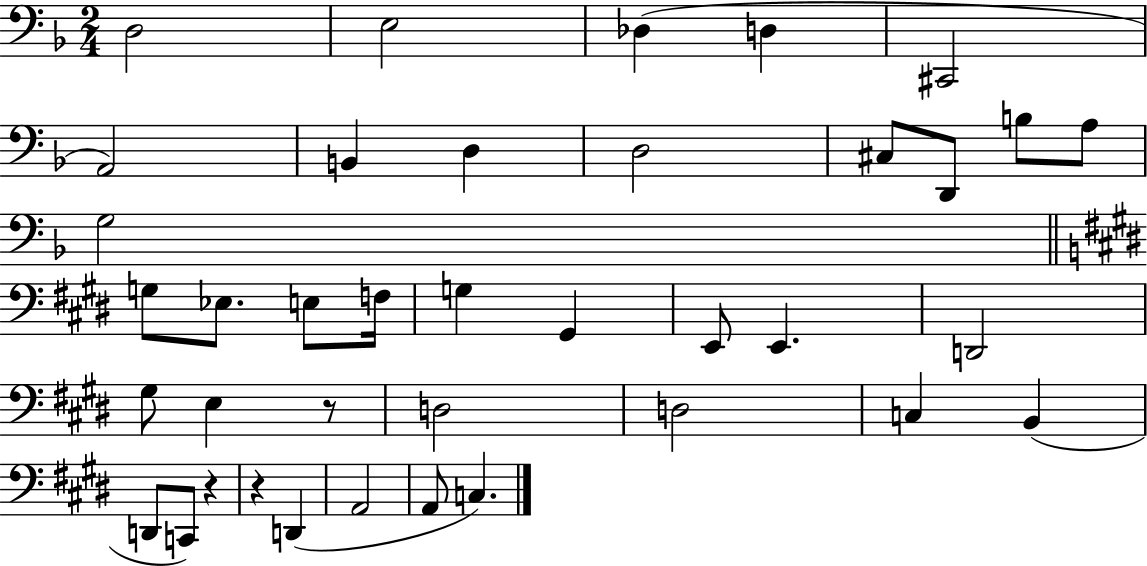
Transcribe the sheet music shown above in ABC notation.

X:1
T:
M:2/4
L:1/8
K:F clef=bass
D,4 | E,4 | (_D,2 =D,2 | ^C,,4 |
A,,4) | =B,,2 D,2 | D,4 | ^C, D,, =B, A, |
G,4 ||
K:E clef=bass
=G, _E,3/2 =E, =F,/2 | =G,2 ^G,,2 | E,, E,,3 | =D,,4 |
G, E,2 z | =D,4 | =D,4 | =C,2 (B,,2 |
=D,, =C,,) z2 | z2 (=D,,2 | A,,4 | A,, =C,3) |]